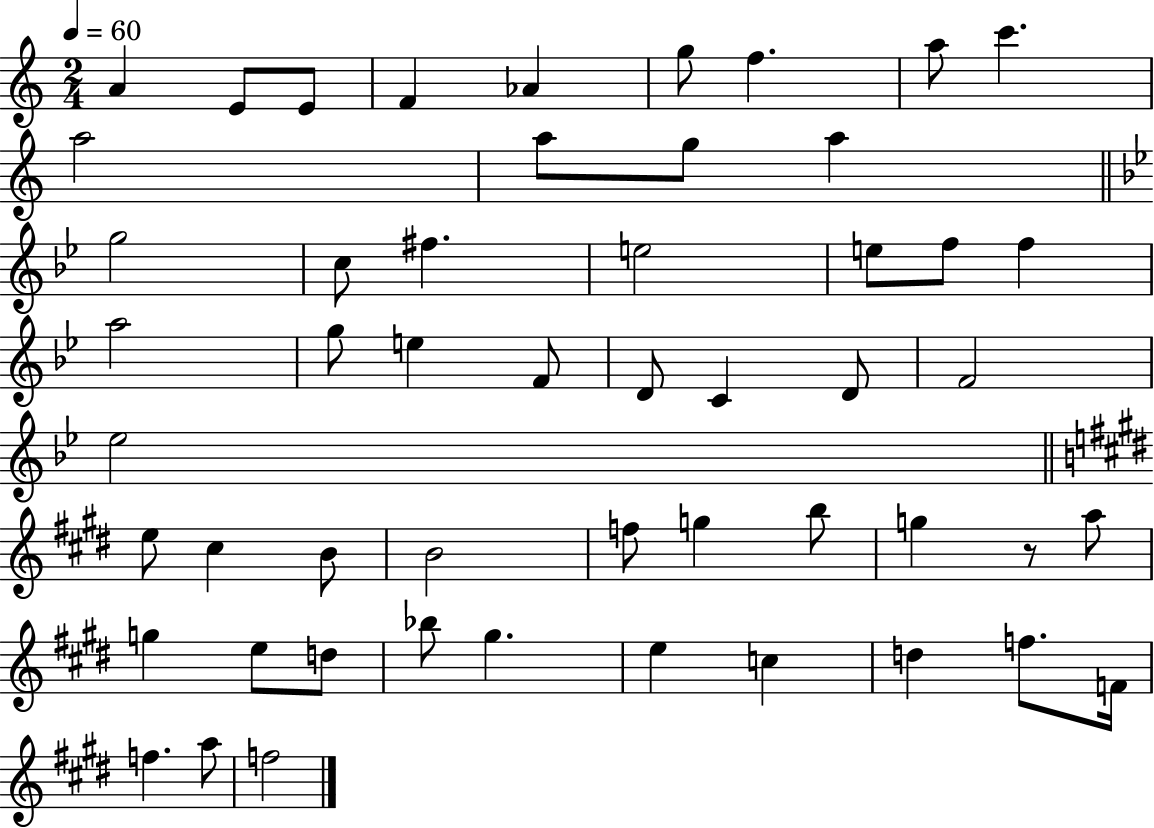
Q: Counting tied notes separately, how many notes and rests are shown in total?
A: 52